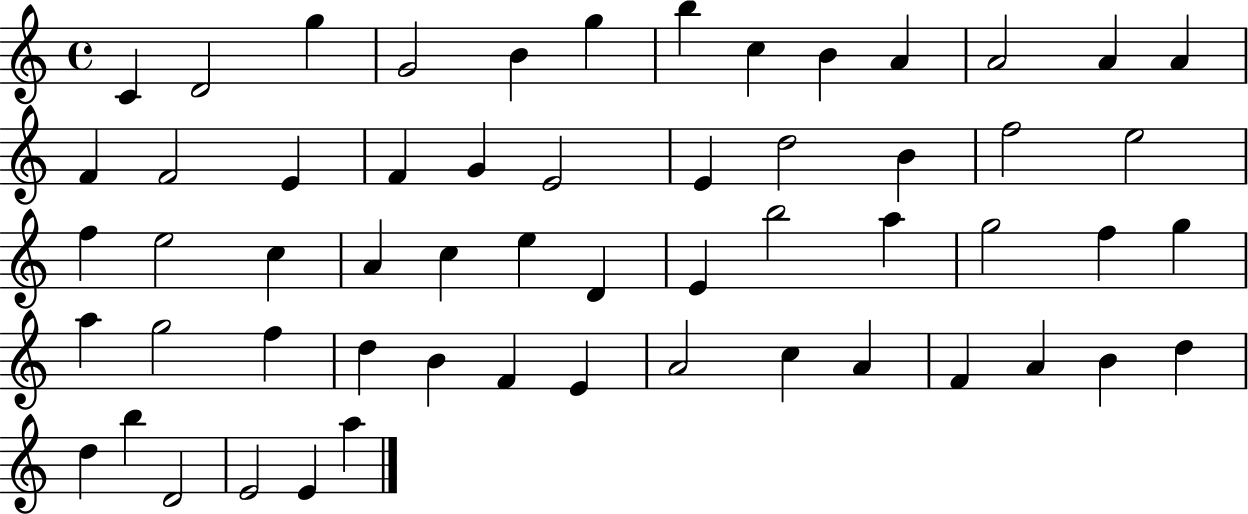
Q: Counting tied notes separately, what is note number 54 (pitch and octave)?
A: D4